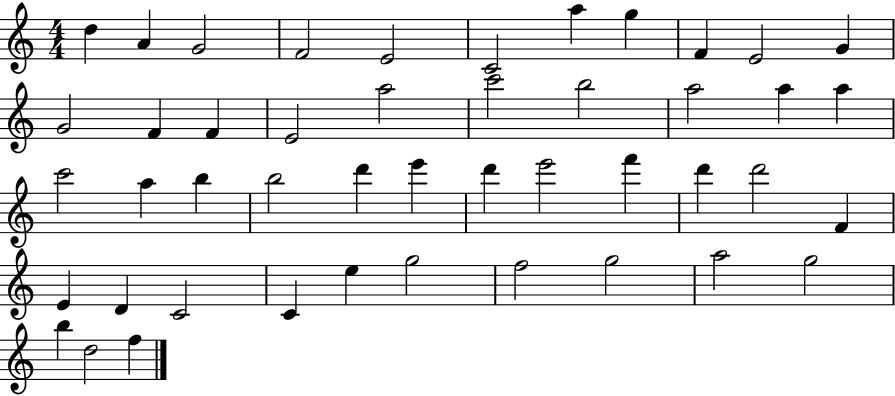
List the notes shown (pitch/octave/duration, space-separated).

D5/q A4/q G4/h F4/h E4/h C4/h A5/q G5/q F4/q E4/h G4/q G4/h F4/q F4/q E4/h A5/h C6/h B5/h A5/h A5/q A5/q C6/h A5/q B5/q B5/h D6/q E6/q D6/q E6/h F6/q D6/q D6/h F4/q E4/q D4/q C4/h C4/q E5/q G5/h F5/h G5/h A5/h G5/h B5/q D5/h F5/q